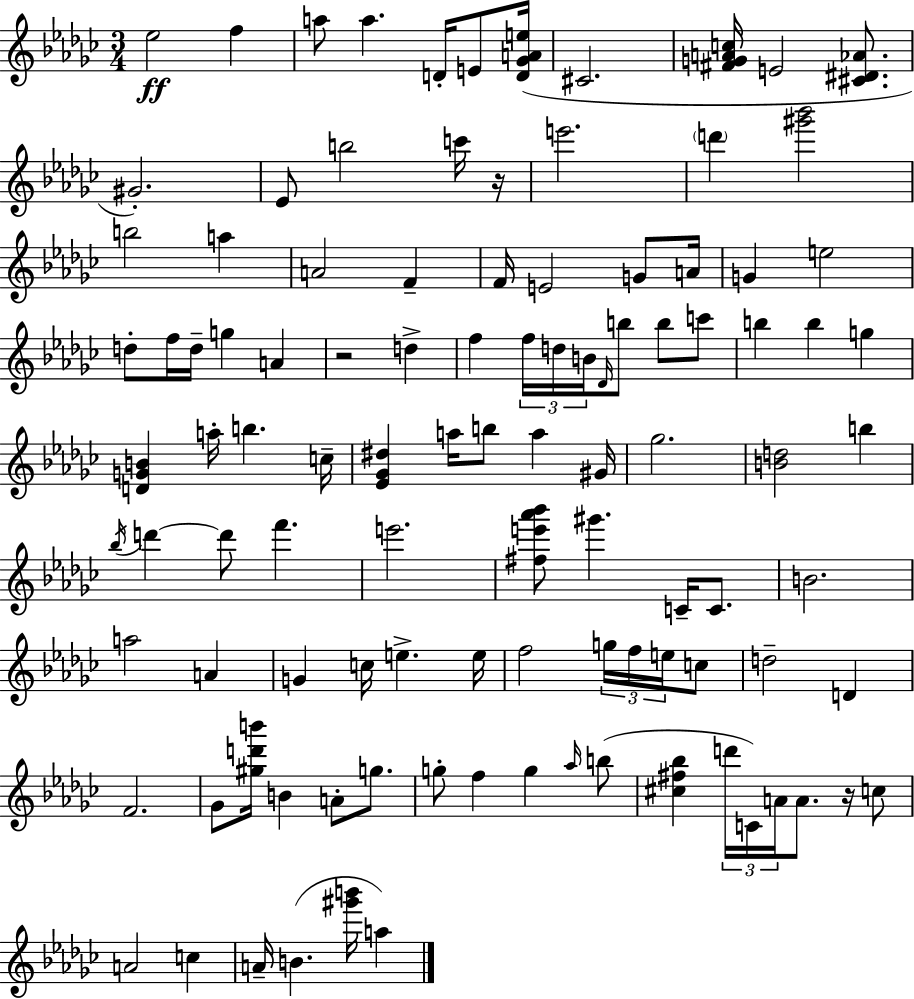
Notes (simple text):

Eb5/h F5/q A5/e A5/q. D4/s E4/e [D4,Gb4,A4,E5]/s C#4/h. [F#4,G4,A4,C5]/s E4/h [C#4,D#4,Ab4]/e. G#4/h. Eb4/e B5/h C6/s R/s E6/h. D6/q [G#6,Bb6]/h B5/h A5/q A4/h F4/q F4/s E4/h G4/e A4/s G4/q E5/h D5/e F5/s D5/s G5/q A4/q R/h D5/q F5/q 3(F5/s D5/s B4/s) {Db4/s} B5/e B5/e C6/e B5/q B5/q G5/q [D4,G4,B4]/q A5/s B5/q. C5/s [Eb4,Gb4,D#5]/q A5/s B5/e A5/q G#4/s Gb5/h. [B4,D5]/h B5/q {Bb5/s} D6/q D6/e F6/q. E6/h. [F#5,E6,Ab6,Bb6]/e G#6/q. C4/s C4/e. B4/h. A5/h A4/q G4/q C5/s E5/q. E5/s F5/h 3(G5/s F5/s E5/s) C5/e D5/h D4/q F4/h. Gb4/e [G#5,D6,B6]/s B4/q A4/e G5/e. G5/e F5/q G5/q {Ab5/s} B5/e [C#5,F#5,Bb5]/q 3(D6/s C4/s A4/s) A4/e. R/s C5/e A4/h C5/q A4/s B4/q. [G#6,B6]/s A5/q